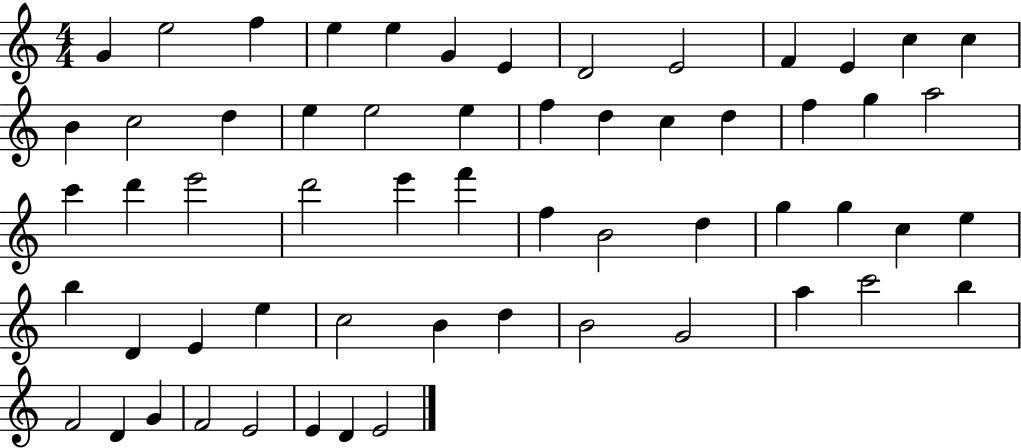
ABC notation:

X:1
T:
M:4/4
L:1/8
K:C
G2 e4 f2 | e2 e2 G2 E2 | D4 E4 | F2 E2 c2 c2 |
B2 c4 d2 | e2 e4 e2 | f2 d2 c2 d2 | f2 g2 a4 |
c'2 d'2 e'4 | d'4 e'2 f'2 | f2 B4 d2 | g2 g2 c2 e2 |
b2 D2 E2 e2 | c4 B2 d2 | B4 G4 | a2 c'4 b2 |
F4 D2 G2 | F4 E4 | E2 D2 E4 |]